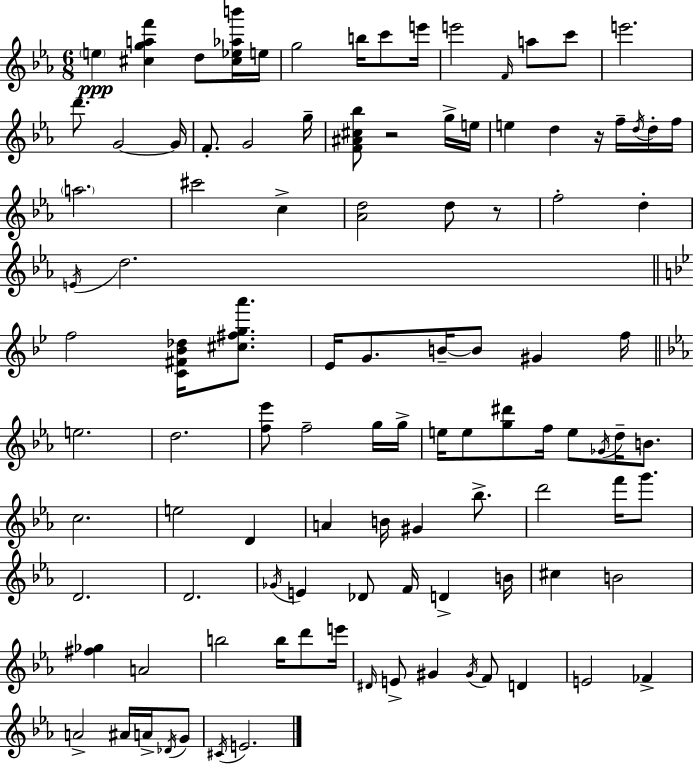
{
  \clef treble
  \numericTimeSignature
  \time 6/8
  \key c \minor
  \parenthesize e''4\ppp <cis'' g'' a'' f'''>4 d''8 <cis'' ees'' aes'' b'''>16 e''16 | g''2 b''16 c'''8 e'''16 | e'''2 \grace { f'16 } a''8 c'''8 | e'''2. | \break d'''8. g'2~ g'16 | f'8.-. g'2 g''16-- | <f' ais' cis'' bes''>8 r2 g''16-> e''16 | e''4 d''4 r16 f''16-- \acciaccatura { d''16 } d''16-. f''16 | \break \parenthesize a''2. | cis'''2 c''4-> | <aes' d''>2 d''8 r8 | f''2-. d''4-. | \break \acciaccatura { e'16 } d''2. | \bar "||" \break \key g \minor f''2 <c' fis' bes' des''>16 <cis'' fis'' g'' a'''>8. | ees'16 g'8. b'16--~ b'8 gis'4 f''16 | \bar "||" \break \key c \minor e''2. | d''2. | <f'' ees'''>8 f''2-- g''16 g''16-> | e''16 e''8 <g'' dis'''>8 f''16 e''8 \acciaccatura { ges'16 } d''16-- b'8. | \break c''2. | e''2 d'4 | a'4 b'16 gis'4 bes''8.-> | d'''2 f'''16 g'''8. | \break d'2. | d'2. | \acciaccatura { ges'16 } e'4 des'8 f'16 d'4-> b'16 | cis''4 b'2 | \break <fis'' ges''>4 a'2 | b''2 b''16 d'''8 e'''16 | \grace { dis'16 } e'8-> gis'4 \acciaccatura { gis'16 } f'8 d'4 | e'2 fes'4-> | \break a'2-> ais'16 a'16-> \acciaccatura { des'16 } g'8 | \acciaccatura { cis'16 } e'2. | \bar "|."
}